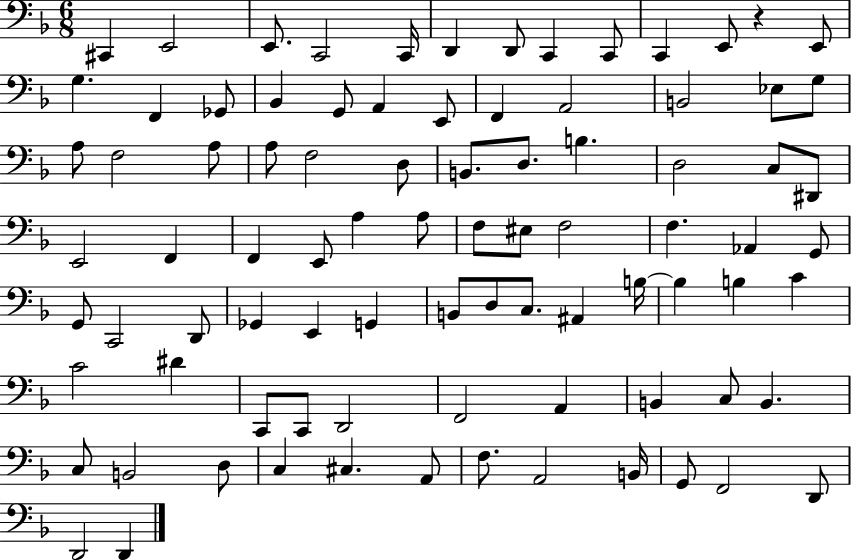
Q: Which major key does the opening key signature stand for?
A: F major